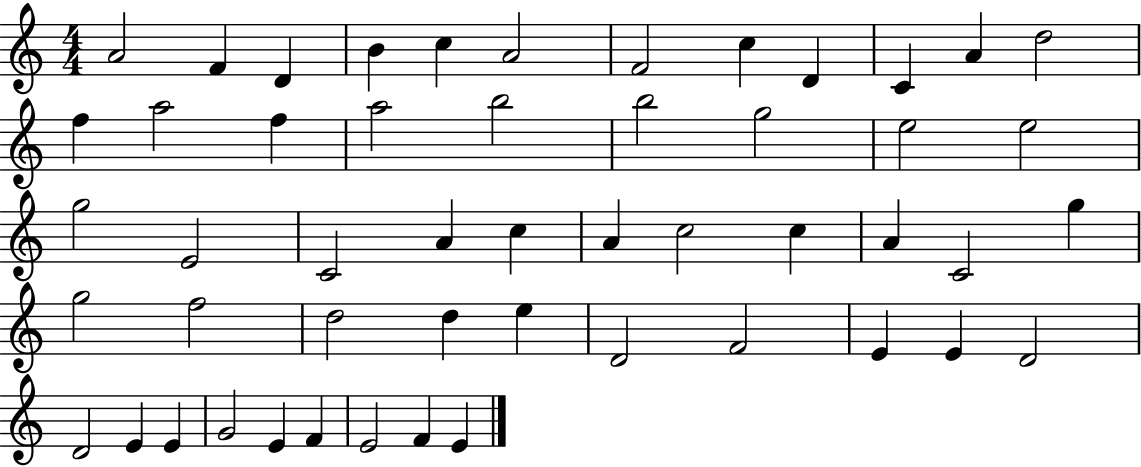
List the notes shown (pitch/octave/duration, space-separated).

A4/h F4/q D4/q B4/q C5/q A4/h F4/h C5/q D4/q C4/q A4/q D5/h F5/q A5/h F5/q A5/h B5/h B5/h G5/h E5/h E5/h G5/h E4/h C4/h A4/q C5/q A4/q C5/h C5/q A4/q C4/h G5/q G5/h F5/h D5/h D5/q E5/q D4/h F4/h E4/q E4/q D4/h D4/h E4/q E4/q G4/h E4/q F4/q E4/h F4/q E4/q